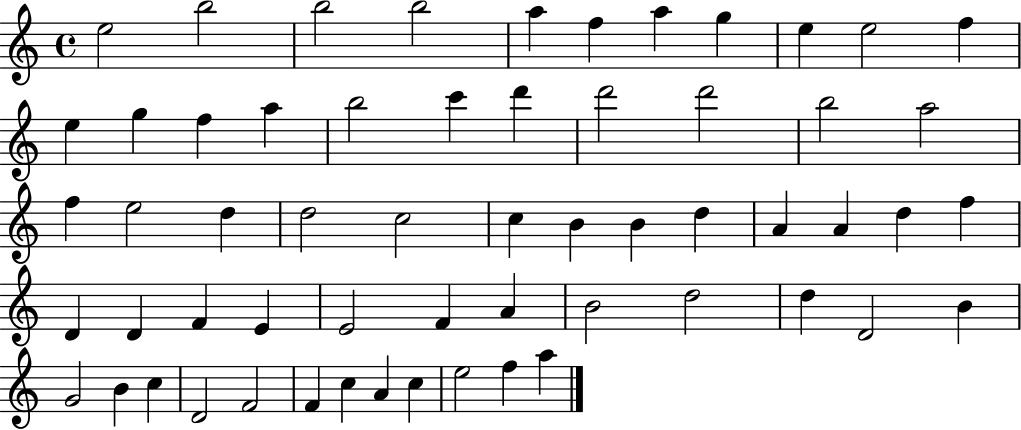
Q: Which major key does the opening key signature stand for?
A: C major